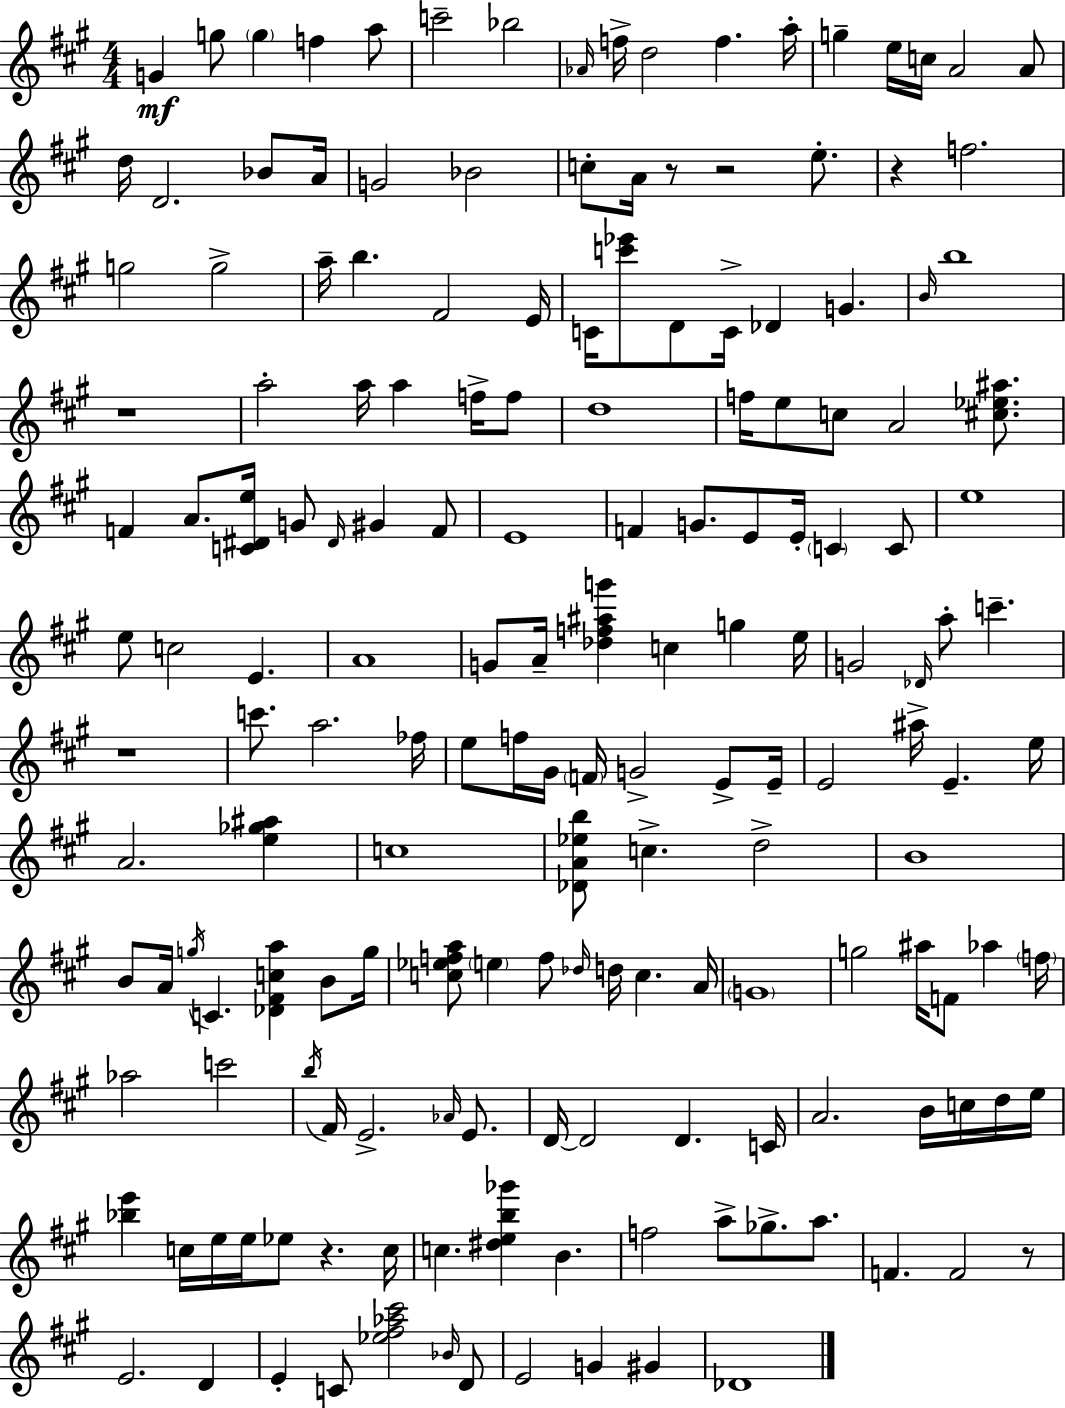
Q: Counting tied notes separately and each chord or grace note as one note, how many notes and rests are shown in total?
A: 171